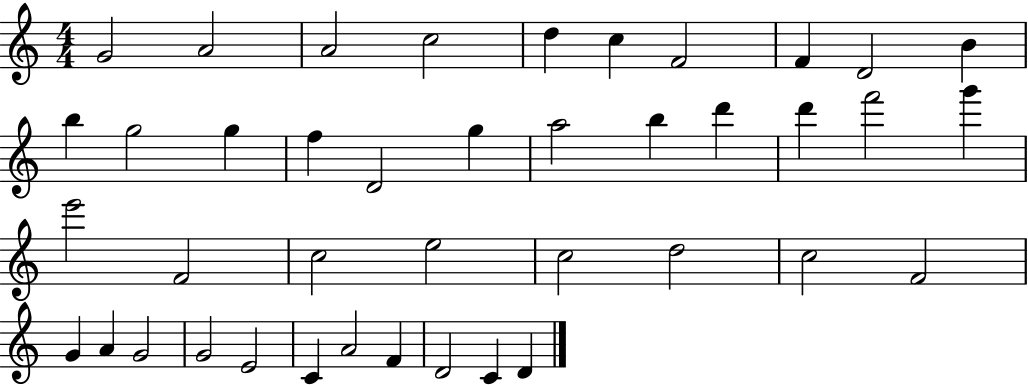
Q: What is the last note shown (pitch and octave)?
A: D4